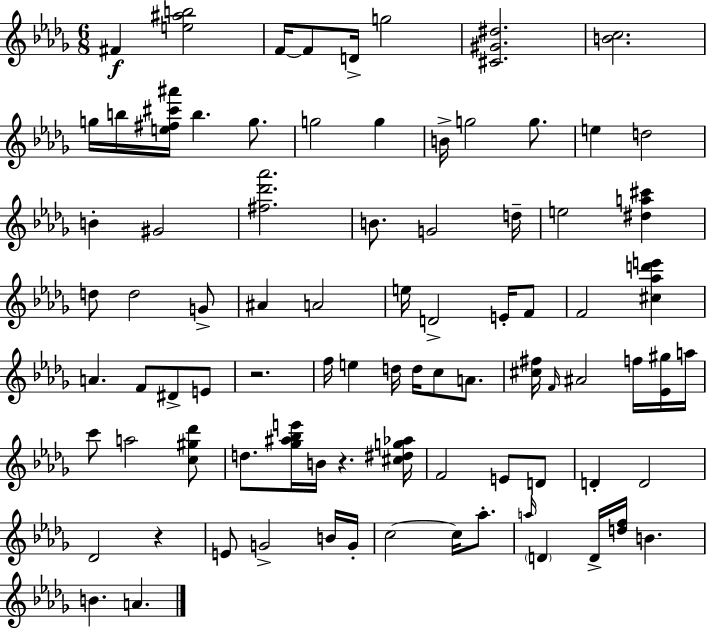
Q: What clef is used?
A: treble